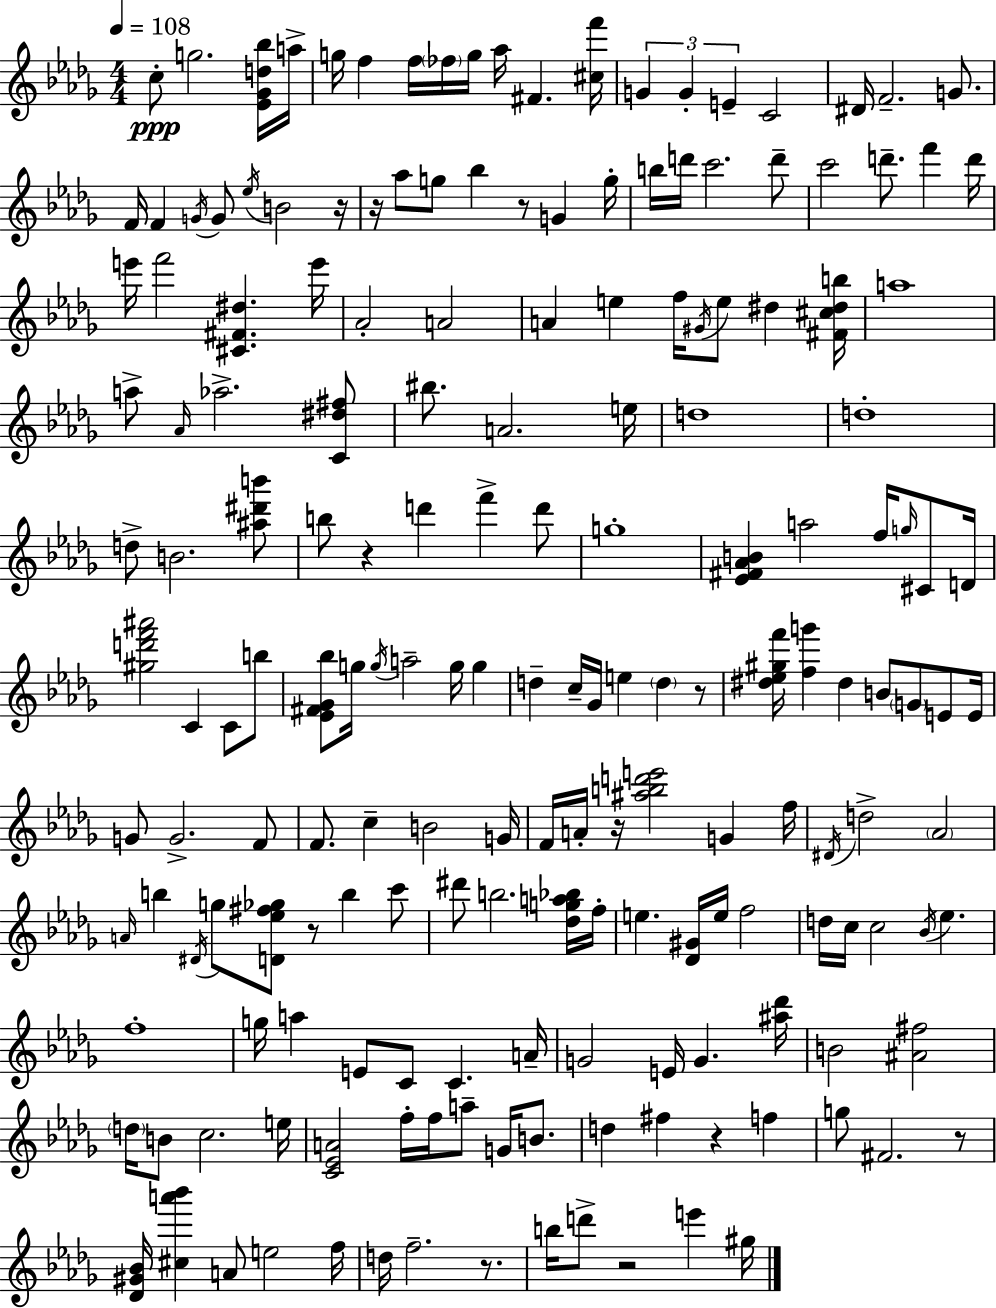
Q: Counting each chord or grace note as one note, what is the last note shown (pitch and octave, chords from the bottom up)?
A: G#5